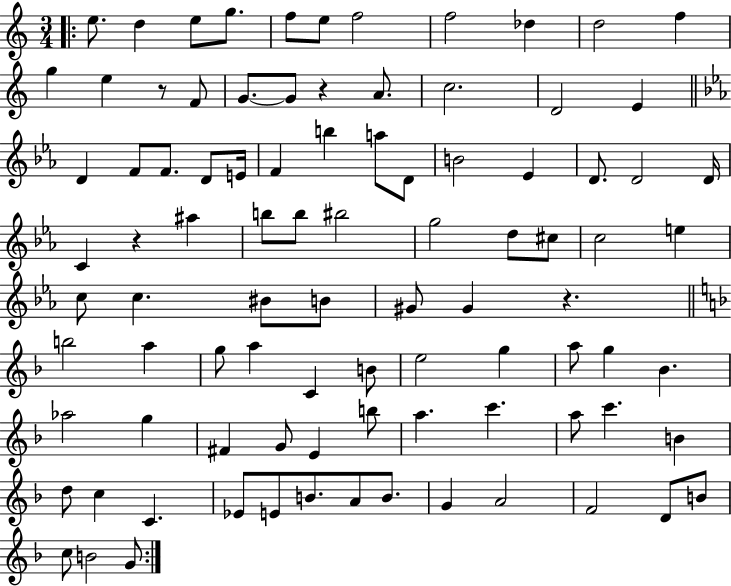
E5/e. D5/q E5/e G5/e. F5/e E5/e F5/h F5/h Db5/q D5/h F5/q G5/q E5/q R/e F4/e G4/e. G4/e R/q A4/e. C5/h. D4/h E4/q D4/q F4/e F4/e. D4/e E4/s F4/q B5/q A5/e D4/e B4/h Eb4/q D4/e. D4/h D4/s C4/q R/q A#5/q B5/e B5/e B#5/h G5/h D5/e C#5/e C5/h E5/q C5/e C5/q. B#4/e B4/e G#4/e G#4/q R/q. B5/h A5/q G5/e A5/q C4/q B4/e E5/h G5/q A5/e G5/q Bb4/q. Ab5/h G5/q F#4/q G4/e E4/q B5/e A5/q. C6/q. A5/e C6/q. B4/q D5/e C5/q C4/q. Eb4/e E4/e B4/e. A4/e B4/e. G4/q A4/h F4/h D4/e B4/e C5/e B4/h G4/e